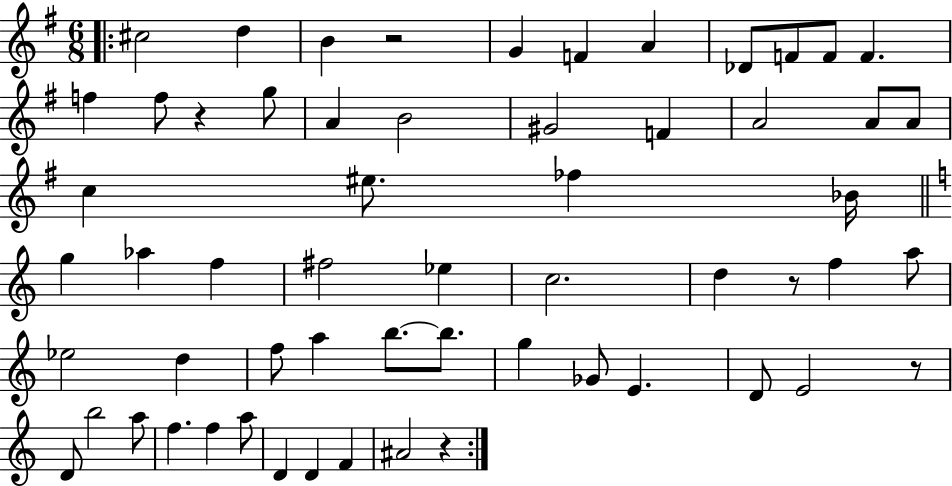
X:1
T:
M:6/8
L:1/8
K:G
|: ^c4 d2 | B2 z4 | G2 =F2 A2 | _D =F =F =F3 |
=f2 =f z2 g | A2 B4 | ^G4 =F2 | A4 A A |
c2 ^e3/2 _f2 _B/2 ||
K:Am
g2 _a2 f2 | ^f4 _e2 | c6 | d2 z f2 a |
_e4 d2 | f a2 b3/2- b3/2 | g2 _G E3 | D E4 z |
D b4 a | f3 f2 a | D2 D2 F2 | ^A4 z2 :|